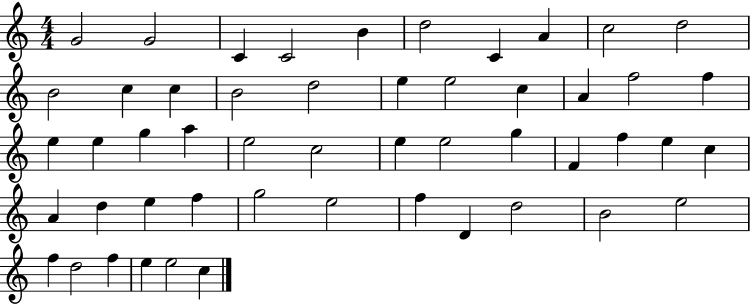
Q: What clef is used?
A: treble